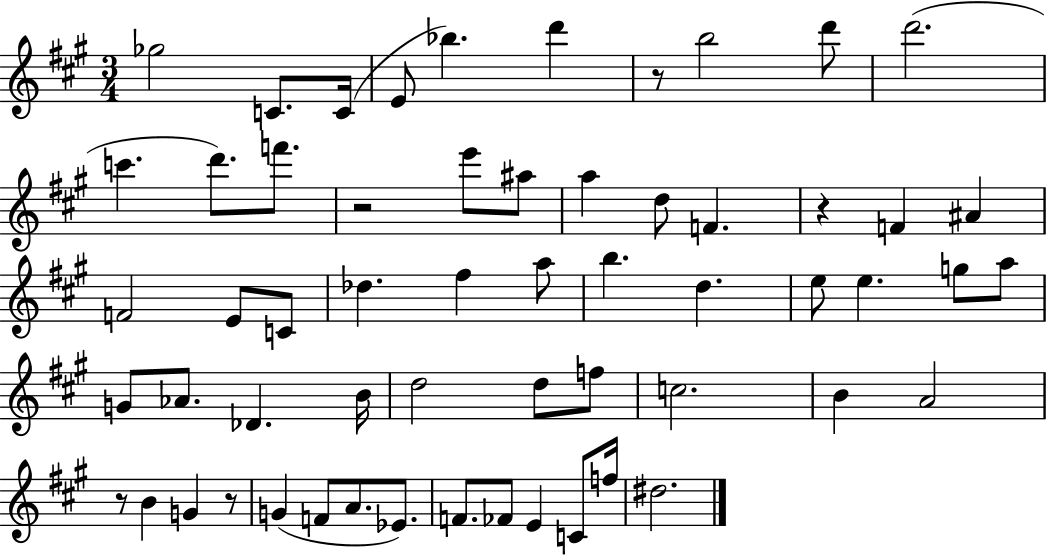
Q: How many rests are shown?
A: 5